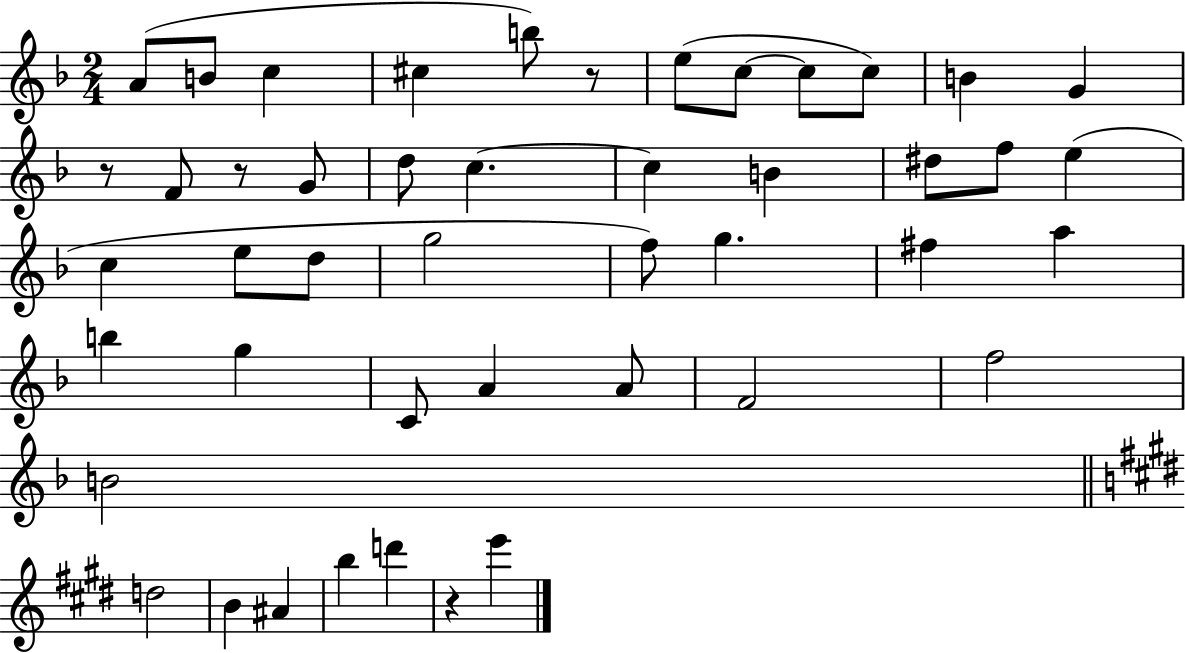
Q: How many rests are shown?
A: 4